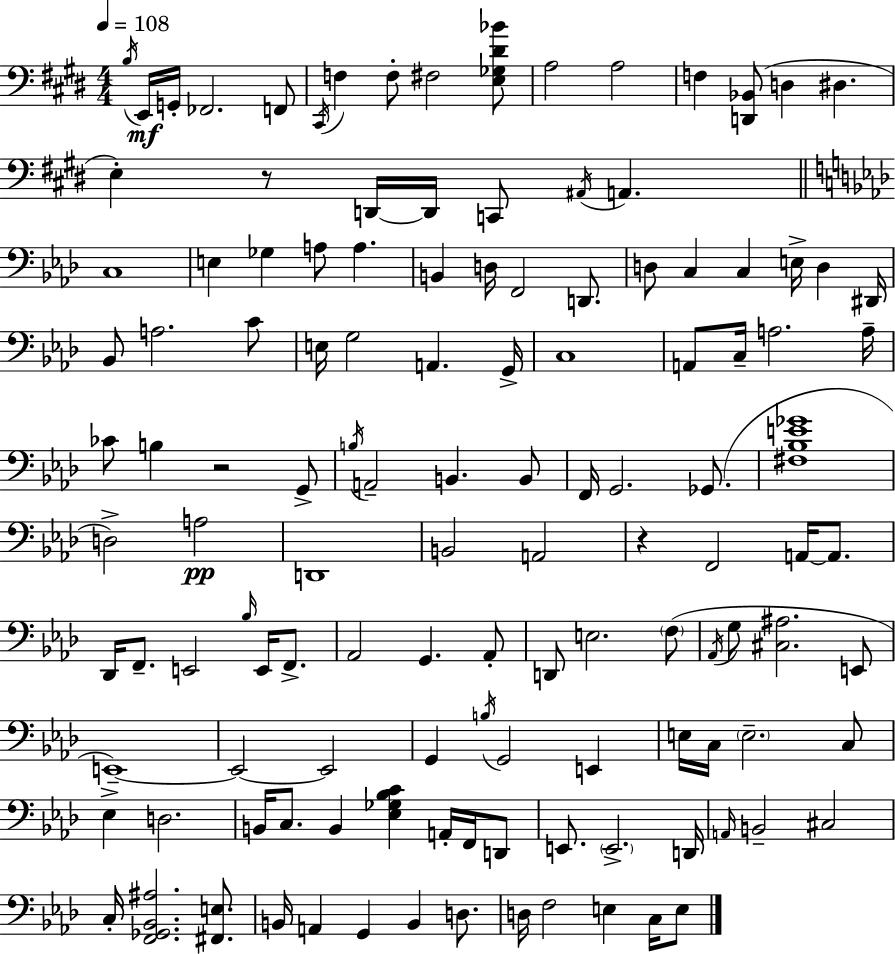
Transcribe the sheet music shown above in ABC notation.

X:1
T:
M:4/4
L:1/8
Q:1/4=108
K:E clef=bass
{/B,/2} !mf!E,,/2 .=G,,/2 _F,,6 =F,, | {/C,,/2} =F,2 .=F, ^F,4 [E,_G,D_B] | A,4 A,4 | =F,2 ([=D,,_B,,] =D,2 ^D,3 |
.E,2) z =D,,/2- =D,,/2 =C,, {/^A,,/2} =A,,3 ||
K:Ab clef=bass
C,8 | =E,2 _G,2 =A, =A,3 | =B,,2 =D,/2 F,,4 =D,,3/2 | =D, C,2 C,2 !accent!=E,/2 =D,2 ^D,,/2 |
B,, =A,6 C | =E,/2 G,4 =A,,3 !accent!G,,/2 | C,8 | =A,, !tenuto!C,/2 =A,6 !tenuto!=A,/2 |
_C =B,2 z4 !accent!G,, | {/=B,/2} !tenuto!=A,,4 =B,,3 =B,, | F,,/2 G,,6 (_G,,3/2 | [^F,B,=E_G]8 |
!accent!=D,4) !pp!=A,4 | =D,,8 | =B,,4 =A,,4 | z2 F,,4 =A,,/2- =A,,3/2 |
D,,/2 !tenuto!F,,3/2 =E,,4 {B,/2} =E,,/2 !accent!F,,3/2 | A,,4 G,,3 .A,, | =D,, =E,6 (F, | {/A,,/2} G, [^C,^A,]6 =E,, |
!tenuto!=E,,8-) | =E,,4- =E,,4 | G,,2 {/=B,/2} G,,4 =E,,2 | =E,/2 C,/2 !tenuto!=E,6 C, |
!accent!E,2 =D,6 | =B,,/2 C,3/2 =B,,2 [E,_G,_B,C]2 .=A,,/2 F,,/2 =D,, | =E,,3/2 !accent!=E,,6 =D,,/2 | {=A,,/2} !tenuto!=B,,4 ^C,4 |
.C,/2 [F,,_G,,B,,^A,]6 [^F,,=E,]3/2 | =B,,/2 =A,,2 G,,2 =B,,2 =D,3/2 | =D,/2 F,4 =E,2 C,/2 =E, |]